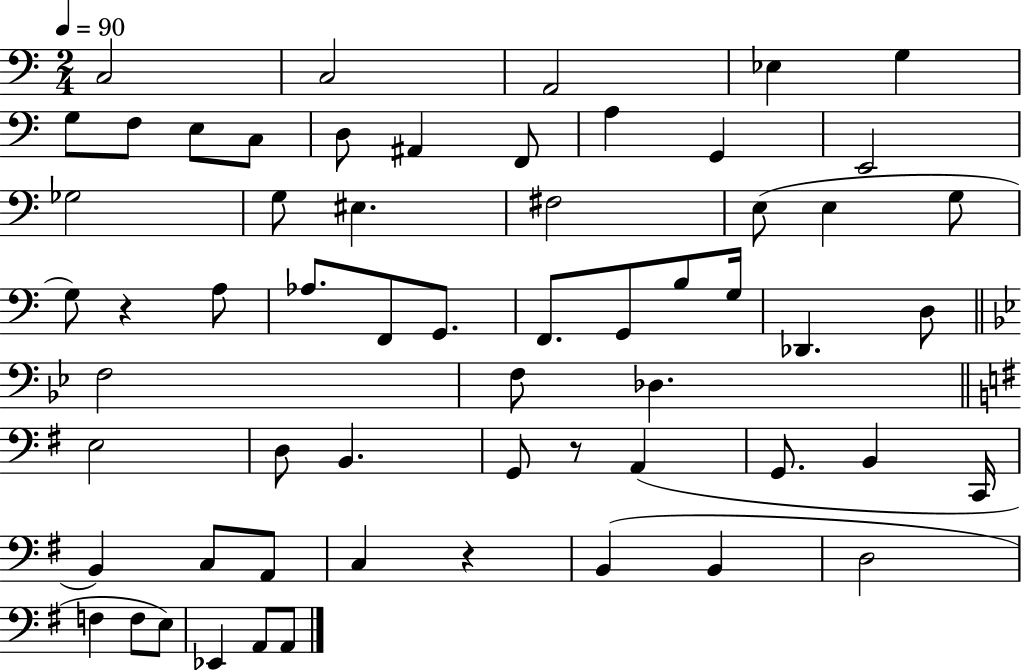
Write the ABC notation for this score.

X:1
T:
M:2/4
L:1/8
Q:1/4=90
K:C clef=bass
C,4 | C,4 | A,,4 | _E,2 G,2 |
G, F, E, C, | D, ^A,,2 F,, | A,2 G,,2 | E,,4 |
_G,4 | G, ^E,3 | ^F,4 | (E, E,2 G, |
G,) z2 A, | _A,3/2 F,, G,,3/2 | F,,3/2 G,, B, G,/2 | _D,,3 =D, ||
K:Gm clef=bass
F,4 | F, _D,3 ||
K:Em clef=bass
E,4 | D, B,,3 | G,, z (A,,2 | G,,3/2 B,,2 C,,/2 |
B,,2) C, A,, | C,2 z2 | (B,,2 B,,2 | D,4 |
=F,2 =F, E,) | _E,,2 A,, A,, |]